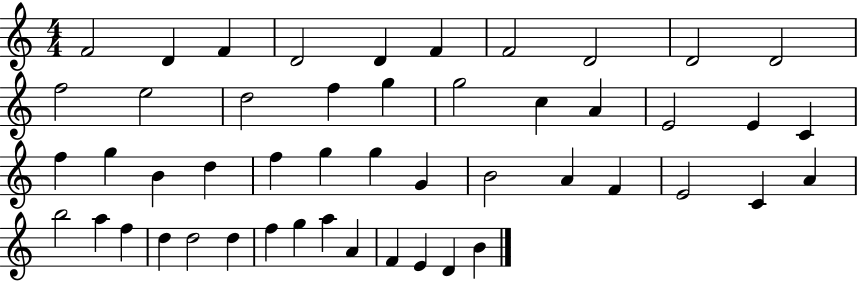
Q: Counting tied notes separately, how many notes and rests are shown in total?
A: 49